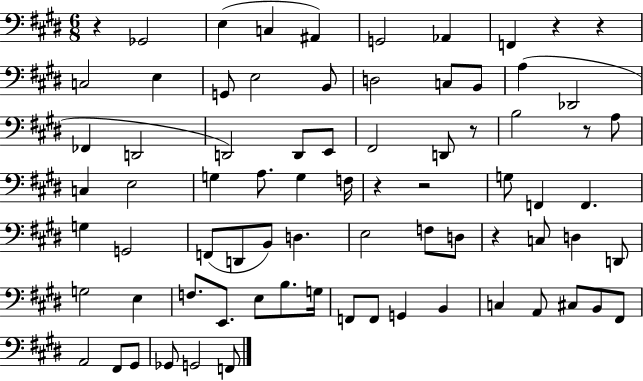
R/q Gb2/h E3/q C3/q A#2/q G2/h Ab2/q F2/q R/q R/q C3/h E3/q G2/e E3/h B2/e D3/h C3/e B2/e A3/q Db2/h Fb2/q D2/h D2/h D2/e E2/e F#2/h D2/e R/e B3/h R/e A3/e C3/q E3/h G3/q A3/e. G3/q F3/s R/q R/h G3/e F2/q F2/q. G3/q G2/h F2/e D2/e B2/e D3/q. E3/h F3/e D3/e R/q C3/e D3/q D2/e G3/h E3/q F3/e. E2/e. E3/e B3/e. G3/s F2/e F2/e G2/q B2/q C3/q A2/e C#3/e B2/e F#2/e A2/h F#2/e G#2/e Gb2/e G2/h F2/e